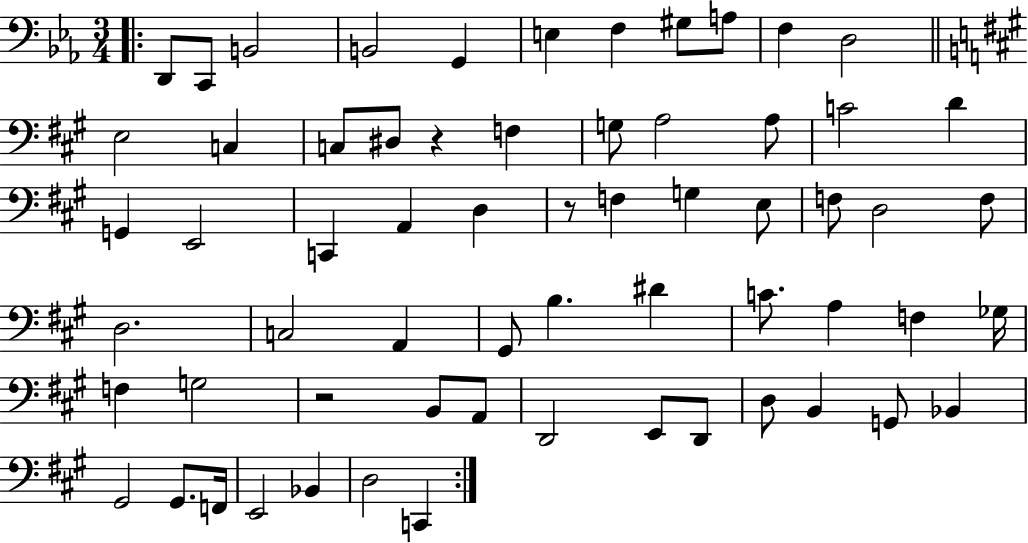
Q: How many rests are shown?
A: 3